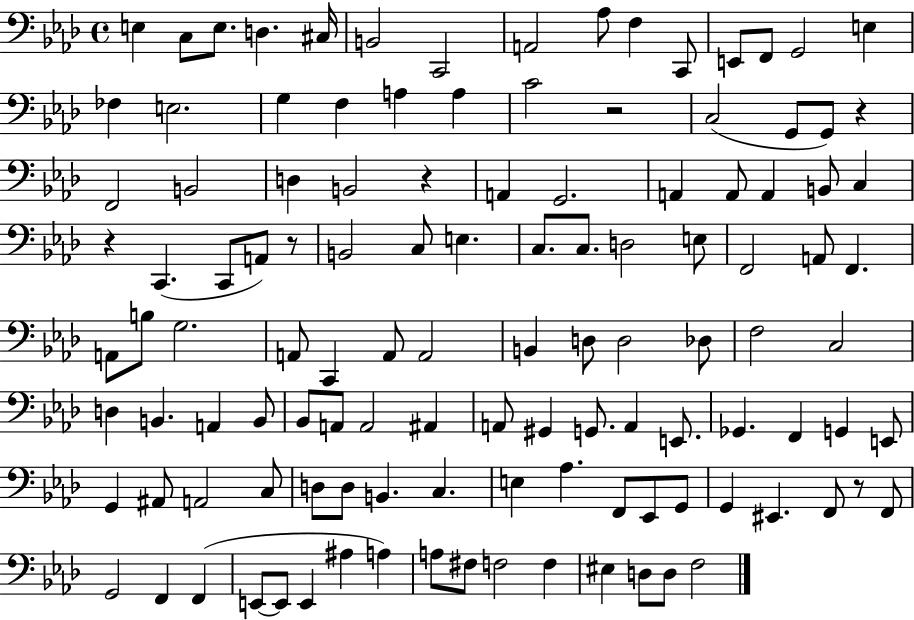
X:1
T:
M:C
L:1/8
K:Ab clef=bass
=E,2 C, =E,3/2 =D,3 ^C,/2 | =B,,4 C,,4 | =A,,4 _A, F,2 C,, | =E,, F,, G,,4 =E,2 |
_F,2 =E,6 | G,2 F,2 =A,2 =A,2 | C4 z4 | (C,4 G,, G,,) z2 |
F,,4 =B,,4 | =D,2 =B,,4 z2 | =A,,2 G,,6 | =A,,2 =A,, =A,,2 =B,, C,2 |
z2 (C,,3 C,, =A,,) z | =B,,4 C, =E,3 | C,3/2 C,3/2 =D,4 =E, | F,,4 =A,, F,,3 |
=A,, =B, G,6 | =A,, C,,2 =A,, =A,,4 | =B,,2 =D, =D,4 _D, | F,4 C,4 |
=D,2 =B,,3 =A,,2 =B,, | B,, =A,, =A,,4 ^A,,2 | =A,, ^G,,2 =G,,3/2 =A,,2 =E,,3/2 | _G,,3 F,,2 =G,,2 =E,, |
G,,2 ^A,, =A,,4 C, | =D, =D, =B,,3 C,3 | =E,2 A,3 F,, _E,, G,, | G,,2 ^E,,3 F,, z F,, |
G,,4 F,,2 (F,,2 | =E,,- =E,, =E,,2 ^A,2 =A,2) | =A, ^F, =F,4 =F,2 | ^E,2 =D, =D, F,4 |]